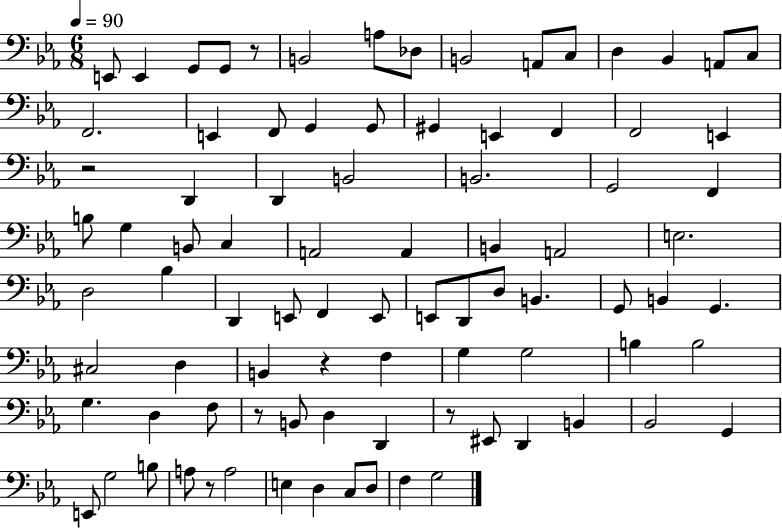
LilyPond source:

{
  \clef bass
  \numericTimeSignature
  \time 6/8
  \key ees \major
  \tempo 4 = 90
  e,8 e,4 g,8 g,8 r8 | b,2 a8 des8 | b,2 a,8 c8 | d4 bes,4 a,8 c8 | \break f,2. | e,4 f,8 g,4 g,8 | gis,4 e,4 f,4 | f,2 e,4 | \break r2 d,4 | d,4 b,2 | b,2. | g,2 f,4 | \break b8 g4 b,8 c4 | a,2 a,4 | b,4 a,2 | e2. | \break d2 bes4 | d,4 e,8 f,4 e,8 | e,8 d,8 d8 b,4. | g,8 b,4 g,4. | \break cis2 d4 | b,4 r4 f4 | g4 g2 | b4 b2 | \break g4. d4 f8 | r8 b,8 d4 d,4 | r8 eis,8 d,4 b,4 | bes,2 g,4 | \break e,8 g2 b8 | a8 r8 a2 | e4 d4 c8 d8 | f4 g2 | \break \bar "|."
}